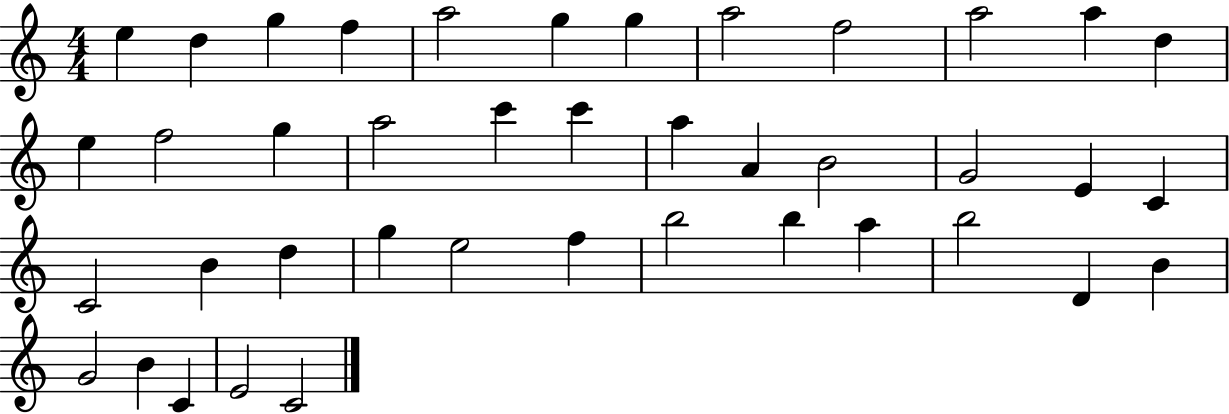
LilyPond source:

{
  \clef treble
  \numericTimeSignature
  \time 4/4
  \key c \major
  e''4 d''4 g''4 f''4 | a''2 g''4 g''4 | a''2 f''2 | a''2 a''4 d''4 | \break e''4 f''2 g''4 | a''2 c'''4 c'''4 | a''4 a'4 b'2 | g'2 e'4 c'4 | \break c'2 b'4 d''4 | g''4 e''2 f''4 | b''2 b''4 a''4 | b''2 d'4 b'4 | \break g'2 b'4 c'4 | e'2 c'2 | \bar "|."
}